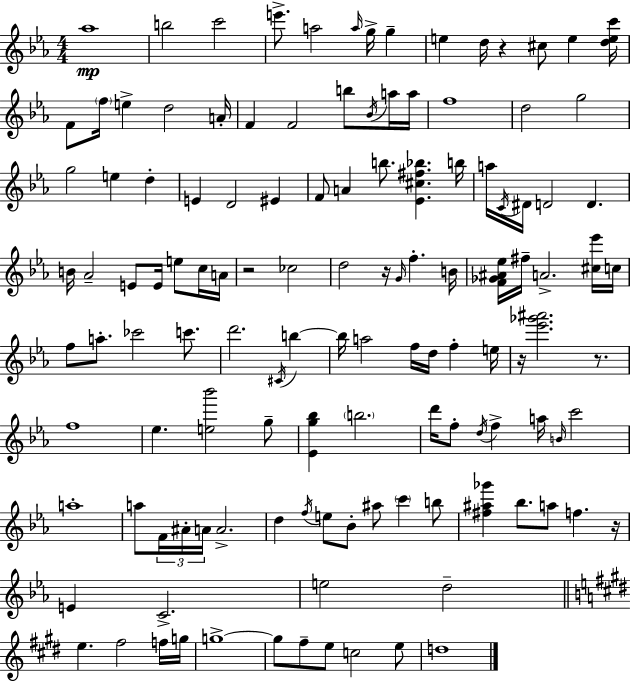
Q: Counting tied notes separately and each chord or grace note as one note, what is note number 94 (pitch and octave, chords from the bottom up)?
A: D5